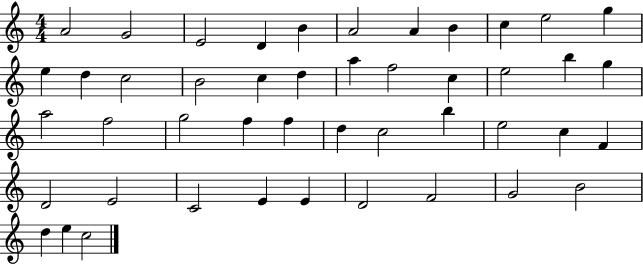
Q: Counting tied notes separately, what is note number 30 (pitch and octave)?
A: C5